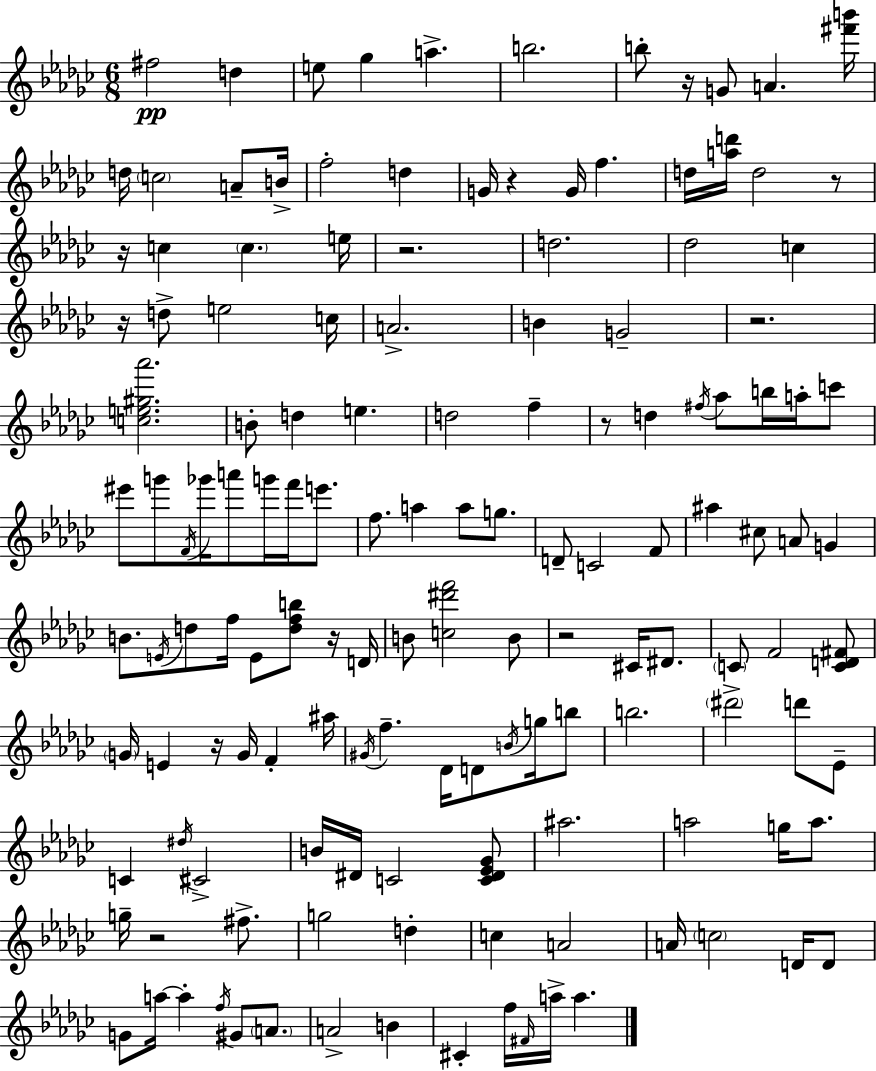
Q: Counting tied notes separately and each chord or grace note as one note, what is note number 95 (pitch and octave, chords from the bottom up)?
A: D6